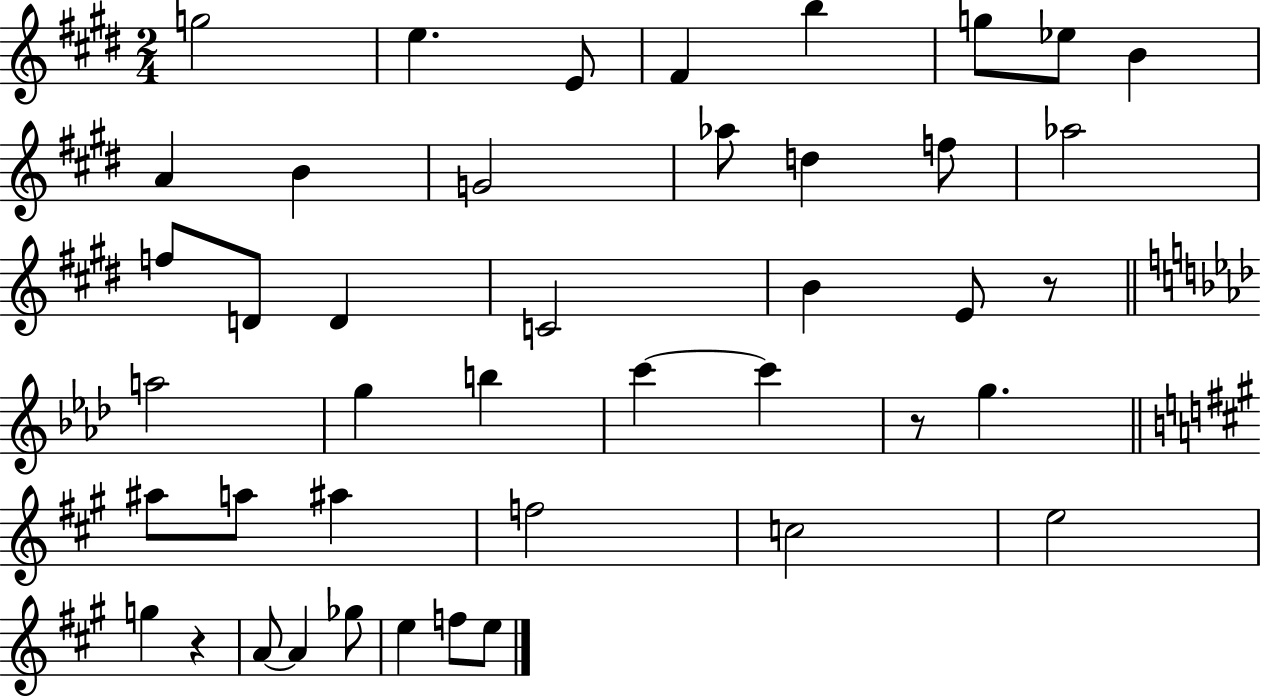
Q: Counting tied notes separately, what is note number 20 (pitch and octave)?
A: B4